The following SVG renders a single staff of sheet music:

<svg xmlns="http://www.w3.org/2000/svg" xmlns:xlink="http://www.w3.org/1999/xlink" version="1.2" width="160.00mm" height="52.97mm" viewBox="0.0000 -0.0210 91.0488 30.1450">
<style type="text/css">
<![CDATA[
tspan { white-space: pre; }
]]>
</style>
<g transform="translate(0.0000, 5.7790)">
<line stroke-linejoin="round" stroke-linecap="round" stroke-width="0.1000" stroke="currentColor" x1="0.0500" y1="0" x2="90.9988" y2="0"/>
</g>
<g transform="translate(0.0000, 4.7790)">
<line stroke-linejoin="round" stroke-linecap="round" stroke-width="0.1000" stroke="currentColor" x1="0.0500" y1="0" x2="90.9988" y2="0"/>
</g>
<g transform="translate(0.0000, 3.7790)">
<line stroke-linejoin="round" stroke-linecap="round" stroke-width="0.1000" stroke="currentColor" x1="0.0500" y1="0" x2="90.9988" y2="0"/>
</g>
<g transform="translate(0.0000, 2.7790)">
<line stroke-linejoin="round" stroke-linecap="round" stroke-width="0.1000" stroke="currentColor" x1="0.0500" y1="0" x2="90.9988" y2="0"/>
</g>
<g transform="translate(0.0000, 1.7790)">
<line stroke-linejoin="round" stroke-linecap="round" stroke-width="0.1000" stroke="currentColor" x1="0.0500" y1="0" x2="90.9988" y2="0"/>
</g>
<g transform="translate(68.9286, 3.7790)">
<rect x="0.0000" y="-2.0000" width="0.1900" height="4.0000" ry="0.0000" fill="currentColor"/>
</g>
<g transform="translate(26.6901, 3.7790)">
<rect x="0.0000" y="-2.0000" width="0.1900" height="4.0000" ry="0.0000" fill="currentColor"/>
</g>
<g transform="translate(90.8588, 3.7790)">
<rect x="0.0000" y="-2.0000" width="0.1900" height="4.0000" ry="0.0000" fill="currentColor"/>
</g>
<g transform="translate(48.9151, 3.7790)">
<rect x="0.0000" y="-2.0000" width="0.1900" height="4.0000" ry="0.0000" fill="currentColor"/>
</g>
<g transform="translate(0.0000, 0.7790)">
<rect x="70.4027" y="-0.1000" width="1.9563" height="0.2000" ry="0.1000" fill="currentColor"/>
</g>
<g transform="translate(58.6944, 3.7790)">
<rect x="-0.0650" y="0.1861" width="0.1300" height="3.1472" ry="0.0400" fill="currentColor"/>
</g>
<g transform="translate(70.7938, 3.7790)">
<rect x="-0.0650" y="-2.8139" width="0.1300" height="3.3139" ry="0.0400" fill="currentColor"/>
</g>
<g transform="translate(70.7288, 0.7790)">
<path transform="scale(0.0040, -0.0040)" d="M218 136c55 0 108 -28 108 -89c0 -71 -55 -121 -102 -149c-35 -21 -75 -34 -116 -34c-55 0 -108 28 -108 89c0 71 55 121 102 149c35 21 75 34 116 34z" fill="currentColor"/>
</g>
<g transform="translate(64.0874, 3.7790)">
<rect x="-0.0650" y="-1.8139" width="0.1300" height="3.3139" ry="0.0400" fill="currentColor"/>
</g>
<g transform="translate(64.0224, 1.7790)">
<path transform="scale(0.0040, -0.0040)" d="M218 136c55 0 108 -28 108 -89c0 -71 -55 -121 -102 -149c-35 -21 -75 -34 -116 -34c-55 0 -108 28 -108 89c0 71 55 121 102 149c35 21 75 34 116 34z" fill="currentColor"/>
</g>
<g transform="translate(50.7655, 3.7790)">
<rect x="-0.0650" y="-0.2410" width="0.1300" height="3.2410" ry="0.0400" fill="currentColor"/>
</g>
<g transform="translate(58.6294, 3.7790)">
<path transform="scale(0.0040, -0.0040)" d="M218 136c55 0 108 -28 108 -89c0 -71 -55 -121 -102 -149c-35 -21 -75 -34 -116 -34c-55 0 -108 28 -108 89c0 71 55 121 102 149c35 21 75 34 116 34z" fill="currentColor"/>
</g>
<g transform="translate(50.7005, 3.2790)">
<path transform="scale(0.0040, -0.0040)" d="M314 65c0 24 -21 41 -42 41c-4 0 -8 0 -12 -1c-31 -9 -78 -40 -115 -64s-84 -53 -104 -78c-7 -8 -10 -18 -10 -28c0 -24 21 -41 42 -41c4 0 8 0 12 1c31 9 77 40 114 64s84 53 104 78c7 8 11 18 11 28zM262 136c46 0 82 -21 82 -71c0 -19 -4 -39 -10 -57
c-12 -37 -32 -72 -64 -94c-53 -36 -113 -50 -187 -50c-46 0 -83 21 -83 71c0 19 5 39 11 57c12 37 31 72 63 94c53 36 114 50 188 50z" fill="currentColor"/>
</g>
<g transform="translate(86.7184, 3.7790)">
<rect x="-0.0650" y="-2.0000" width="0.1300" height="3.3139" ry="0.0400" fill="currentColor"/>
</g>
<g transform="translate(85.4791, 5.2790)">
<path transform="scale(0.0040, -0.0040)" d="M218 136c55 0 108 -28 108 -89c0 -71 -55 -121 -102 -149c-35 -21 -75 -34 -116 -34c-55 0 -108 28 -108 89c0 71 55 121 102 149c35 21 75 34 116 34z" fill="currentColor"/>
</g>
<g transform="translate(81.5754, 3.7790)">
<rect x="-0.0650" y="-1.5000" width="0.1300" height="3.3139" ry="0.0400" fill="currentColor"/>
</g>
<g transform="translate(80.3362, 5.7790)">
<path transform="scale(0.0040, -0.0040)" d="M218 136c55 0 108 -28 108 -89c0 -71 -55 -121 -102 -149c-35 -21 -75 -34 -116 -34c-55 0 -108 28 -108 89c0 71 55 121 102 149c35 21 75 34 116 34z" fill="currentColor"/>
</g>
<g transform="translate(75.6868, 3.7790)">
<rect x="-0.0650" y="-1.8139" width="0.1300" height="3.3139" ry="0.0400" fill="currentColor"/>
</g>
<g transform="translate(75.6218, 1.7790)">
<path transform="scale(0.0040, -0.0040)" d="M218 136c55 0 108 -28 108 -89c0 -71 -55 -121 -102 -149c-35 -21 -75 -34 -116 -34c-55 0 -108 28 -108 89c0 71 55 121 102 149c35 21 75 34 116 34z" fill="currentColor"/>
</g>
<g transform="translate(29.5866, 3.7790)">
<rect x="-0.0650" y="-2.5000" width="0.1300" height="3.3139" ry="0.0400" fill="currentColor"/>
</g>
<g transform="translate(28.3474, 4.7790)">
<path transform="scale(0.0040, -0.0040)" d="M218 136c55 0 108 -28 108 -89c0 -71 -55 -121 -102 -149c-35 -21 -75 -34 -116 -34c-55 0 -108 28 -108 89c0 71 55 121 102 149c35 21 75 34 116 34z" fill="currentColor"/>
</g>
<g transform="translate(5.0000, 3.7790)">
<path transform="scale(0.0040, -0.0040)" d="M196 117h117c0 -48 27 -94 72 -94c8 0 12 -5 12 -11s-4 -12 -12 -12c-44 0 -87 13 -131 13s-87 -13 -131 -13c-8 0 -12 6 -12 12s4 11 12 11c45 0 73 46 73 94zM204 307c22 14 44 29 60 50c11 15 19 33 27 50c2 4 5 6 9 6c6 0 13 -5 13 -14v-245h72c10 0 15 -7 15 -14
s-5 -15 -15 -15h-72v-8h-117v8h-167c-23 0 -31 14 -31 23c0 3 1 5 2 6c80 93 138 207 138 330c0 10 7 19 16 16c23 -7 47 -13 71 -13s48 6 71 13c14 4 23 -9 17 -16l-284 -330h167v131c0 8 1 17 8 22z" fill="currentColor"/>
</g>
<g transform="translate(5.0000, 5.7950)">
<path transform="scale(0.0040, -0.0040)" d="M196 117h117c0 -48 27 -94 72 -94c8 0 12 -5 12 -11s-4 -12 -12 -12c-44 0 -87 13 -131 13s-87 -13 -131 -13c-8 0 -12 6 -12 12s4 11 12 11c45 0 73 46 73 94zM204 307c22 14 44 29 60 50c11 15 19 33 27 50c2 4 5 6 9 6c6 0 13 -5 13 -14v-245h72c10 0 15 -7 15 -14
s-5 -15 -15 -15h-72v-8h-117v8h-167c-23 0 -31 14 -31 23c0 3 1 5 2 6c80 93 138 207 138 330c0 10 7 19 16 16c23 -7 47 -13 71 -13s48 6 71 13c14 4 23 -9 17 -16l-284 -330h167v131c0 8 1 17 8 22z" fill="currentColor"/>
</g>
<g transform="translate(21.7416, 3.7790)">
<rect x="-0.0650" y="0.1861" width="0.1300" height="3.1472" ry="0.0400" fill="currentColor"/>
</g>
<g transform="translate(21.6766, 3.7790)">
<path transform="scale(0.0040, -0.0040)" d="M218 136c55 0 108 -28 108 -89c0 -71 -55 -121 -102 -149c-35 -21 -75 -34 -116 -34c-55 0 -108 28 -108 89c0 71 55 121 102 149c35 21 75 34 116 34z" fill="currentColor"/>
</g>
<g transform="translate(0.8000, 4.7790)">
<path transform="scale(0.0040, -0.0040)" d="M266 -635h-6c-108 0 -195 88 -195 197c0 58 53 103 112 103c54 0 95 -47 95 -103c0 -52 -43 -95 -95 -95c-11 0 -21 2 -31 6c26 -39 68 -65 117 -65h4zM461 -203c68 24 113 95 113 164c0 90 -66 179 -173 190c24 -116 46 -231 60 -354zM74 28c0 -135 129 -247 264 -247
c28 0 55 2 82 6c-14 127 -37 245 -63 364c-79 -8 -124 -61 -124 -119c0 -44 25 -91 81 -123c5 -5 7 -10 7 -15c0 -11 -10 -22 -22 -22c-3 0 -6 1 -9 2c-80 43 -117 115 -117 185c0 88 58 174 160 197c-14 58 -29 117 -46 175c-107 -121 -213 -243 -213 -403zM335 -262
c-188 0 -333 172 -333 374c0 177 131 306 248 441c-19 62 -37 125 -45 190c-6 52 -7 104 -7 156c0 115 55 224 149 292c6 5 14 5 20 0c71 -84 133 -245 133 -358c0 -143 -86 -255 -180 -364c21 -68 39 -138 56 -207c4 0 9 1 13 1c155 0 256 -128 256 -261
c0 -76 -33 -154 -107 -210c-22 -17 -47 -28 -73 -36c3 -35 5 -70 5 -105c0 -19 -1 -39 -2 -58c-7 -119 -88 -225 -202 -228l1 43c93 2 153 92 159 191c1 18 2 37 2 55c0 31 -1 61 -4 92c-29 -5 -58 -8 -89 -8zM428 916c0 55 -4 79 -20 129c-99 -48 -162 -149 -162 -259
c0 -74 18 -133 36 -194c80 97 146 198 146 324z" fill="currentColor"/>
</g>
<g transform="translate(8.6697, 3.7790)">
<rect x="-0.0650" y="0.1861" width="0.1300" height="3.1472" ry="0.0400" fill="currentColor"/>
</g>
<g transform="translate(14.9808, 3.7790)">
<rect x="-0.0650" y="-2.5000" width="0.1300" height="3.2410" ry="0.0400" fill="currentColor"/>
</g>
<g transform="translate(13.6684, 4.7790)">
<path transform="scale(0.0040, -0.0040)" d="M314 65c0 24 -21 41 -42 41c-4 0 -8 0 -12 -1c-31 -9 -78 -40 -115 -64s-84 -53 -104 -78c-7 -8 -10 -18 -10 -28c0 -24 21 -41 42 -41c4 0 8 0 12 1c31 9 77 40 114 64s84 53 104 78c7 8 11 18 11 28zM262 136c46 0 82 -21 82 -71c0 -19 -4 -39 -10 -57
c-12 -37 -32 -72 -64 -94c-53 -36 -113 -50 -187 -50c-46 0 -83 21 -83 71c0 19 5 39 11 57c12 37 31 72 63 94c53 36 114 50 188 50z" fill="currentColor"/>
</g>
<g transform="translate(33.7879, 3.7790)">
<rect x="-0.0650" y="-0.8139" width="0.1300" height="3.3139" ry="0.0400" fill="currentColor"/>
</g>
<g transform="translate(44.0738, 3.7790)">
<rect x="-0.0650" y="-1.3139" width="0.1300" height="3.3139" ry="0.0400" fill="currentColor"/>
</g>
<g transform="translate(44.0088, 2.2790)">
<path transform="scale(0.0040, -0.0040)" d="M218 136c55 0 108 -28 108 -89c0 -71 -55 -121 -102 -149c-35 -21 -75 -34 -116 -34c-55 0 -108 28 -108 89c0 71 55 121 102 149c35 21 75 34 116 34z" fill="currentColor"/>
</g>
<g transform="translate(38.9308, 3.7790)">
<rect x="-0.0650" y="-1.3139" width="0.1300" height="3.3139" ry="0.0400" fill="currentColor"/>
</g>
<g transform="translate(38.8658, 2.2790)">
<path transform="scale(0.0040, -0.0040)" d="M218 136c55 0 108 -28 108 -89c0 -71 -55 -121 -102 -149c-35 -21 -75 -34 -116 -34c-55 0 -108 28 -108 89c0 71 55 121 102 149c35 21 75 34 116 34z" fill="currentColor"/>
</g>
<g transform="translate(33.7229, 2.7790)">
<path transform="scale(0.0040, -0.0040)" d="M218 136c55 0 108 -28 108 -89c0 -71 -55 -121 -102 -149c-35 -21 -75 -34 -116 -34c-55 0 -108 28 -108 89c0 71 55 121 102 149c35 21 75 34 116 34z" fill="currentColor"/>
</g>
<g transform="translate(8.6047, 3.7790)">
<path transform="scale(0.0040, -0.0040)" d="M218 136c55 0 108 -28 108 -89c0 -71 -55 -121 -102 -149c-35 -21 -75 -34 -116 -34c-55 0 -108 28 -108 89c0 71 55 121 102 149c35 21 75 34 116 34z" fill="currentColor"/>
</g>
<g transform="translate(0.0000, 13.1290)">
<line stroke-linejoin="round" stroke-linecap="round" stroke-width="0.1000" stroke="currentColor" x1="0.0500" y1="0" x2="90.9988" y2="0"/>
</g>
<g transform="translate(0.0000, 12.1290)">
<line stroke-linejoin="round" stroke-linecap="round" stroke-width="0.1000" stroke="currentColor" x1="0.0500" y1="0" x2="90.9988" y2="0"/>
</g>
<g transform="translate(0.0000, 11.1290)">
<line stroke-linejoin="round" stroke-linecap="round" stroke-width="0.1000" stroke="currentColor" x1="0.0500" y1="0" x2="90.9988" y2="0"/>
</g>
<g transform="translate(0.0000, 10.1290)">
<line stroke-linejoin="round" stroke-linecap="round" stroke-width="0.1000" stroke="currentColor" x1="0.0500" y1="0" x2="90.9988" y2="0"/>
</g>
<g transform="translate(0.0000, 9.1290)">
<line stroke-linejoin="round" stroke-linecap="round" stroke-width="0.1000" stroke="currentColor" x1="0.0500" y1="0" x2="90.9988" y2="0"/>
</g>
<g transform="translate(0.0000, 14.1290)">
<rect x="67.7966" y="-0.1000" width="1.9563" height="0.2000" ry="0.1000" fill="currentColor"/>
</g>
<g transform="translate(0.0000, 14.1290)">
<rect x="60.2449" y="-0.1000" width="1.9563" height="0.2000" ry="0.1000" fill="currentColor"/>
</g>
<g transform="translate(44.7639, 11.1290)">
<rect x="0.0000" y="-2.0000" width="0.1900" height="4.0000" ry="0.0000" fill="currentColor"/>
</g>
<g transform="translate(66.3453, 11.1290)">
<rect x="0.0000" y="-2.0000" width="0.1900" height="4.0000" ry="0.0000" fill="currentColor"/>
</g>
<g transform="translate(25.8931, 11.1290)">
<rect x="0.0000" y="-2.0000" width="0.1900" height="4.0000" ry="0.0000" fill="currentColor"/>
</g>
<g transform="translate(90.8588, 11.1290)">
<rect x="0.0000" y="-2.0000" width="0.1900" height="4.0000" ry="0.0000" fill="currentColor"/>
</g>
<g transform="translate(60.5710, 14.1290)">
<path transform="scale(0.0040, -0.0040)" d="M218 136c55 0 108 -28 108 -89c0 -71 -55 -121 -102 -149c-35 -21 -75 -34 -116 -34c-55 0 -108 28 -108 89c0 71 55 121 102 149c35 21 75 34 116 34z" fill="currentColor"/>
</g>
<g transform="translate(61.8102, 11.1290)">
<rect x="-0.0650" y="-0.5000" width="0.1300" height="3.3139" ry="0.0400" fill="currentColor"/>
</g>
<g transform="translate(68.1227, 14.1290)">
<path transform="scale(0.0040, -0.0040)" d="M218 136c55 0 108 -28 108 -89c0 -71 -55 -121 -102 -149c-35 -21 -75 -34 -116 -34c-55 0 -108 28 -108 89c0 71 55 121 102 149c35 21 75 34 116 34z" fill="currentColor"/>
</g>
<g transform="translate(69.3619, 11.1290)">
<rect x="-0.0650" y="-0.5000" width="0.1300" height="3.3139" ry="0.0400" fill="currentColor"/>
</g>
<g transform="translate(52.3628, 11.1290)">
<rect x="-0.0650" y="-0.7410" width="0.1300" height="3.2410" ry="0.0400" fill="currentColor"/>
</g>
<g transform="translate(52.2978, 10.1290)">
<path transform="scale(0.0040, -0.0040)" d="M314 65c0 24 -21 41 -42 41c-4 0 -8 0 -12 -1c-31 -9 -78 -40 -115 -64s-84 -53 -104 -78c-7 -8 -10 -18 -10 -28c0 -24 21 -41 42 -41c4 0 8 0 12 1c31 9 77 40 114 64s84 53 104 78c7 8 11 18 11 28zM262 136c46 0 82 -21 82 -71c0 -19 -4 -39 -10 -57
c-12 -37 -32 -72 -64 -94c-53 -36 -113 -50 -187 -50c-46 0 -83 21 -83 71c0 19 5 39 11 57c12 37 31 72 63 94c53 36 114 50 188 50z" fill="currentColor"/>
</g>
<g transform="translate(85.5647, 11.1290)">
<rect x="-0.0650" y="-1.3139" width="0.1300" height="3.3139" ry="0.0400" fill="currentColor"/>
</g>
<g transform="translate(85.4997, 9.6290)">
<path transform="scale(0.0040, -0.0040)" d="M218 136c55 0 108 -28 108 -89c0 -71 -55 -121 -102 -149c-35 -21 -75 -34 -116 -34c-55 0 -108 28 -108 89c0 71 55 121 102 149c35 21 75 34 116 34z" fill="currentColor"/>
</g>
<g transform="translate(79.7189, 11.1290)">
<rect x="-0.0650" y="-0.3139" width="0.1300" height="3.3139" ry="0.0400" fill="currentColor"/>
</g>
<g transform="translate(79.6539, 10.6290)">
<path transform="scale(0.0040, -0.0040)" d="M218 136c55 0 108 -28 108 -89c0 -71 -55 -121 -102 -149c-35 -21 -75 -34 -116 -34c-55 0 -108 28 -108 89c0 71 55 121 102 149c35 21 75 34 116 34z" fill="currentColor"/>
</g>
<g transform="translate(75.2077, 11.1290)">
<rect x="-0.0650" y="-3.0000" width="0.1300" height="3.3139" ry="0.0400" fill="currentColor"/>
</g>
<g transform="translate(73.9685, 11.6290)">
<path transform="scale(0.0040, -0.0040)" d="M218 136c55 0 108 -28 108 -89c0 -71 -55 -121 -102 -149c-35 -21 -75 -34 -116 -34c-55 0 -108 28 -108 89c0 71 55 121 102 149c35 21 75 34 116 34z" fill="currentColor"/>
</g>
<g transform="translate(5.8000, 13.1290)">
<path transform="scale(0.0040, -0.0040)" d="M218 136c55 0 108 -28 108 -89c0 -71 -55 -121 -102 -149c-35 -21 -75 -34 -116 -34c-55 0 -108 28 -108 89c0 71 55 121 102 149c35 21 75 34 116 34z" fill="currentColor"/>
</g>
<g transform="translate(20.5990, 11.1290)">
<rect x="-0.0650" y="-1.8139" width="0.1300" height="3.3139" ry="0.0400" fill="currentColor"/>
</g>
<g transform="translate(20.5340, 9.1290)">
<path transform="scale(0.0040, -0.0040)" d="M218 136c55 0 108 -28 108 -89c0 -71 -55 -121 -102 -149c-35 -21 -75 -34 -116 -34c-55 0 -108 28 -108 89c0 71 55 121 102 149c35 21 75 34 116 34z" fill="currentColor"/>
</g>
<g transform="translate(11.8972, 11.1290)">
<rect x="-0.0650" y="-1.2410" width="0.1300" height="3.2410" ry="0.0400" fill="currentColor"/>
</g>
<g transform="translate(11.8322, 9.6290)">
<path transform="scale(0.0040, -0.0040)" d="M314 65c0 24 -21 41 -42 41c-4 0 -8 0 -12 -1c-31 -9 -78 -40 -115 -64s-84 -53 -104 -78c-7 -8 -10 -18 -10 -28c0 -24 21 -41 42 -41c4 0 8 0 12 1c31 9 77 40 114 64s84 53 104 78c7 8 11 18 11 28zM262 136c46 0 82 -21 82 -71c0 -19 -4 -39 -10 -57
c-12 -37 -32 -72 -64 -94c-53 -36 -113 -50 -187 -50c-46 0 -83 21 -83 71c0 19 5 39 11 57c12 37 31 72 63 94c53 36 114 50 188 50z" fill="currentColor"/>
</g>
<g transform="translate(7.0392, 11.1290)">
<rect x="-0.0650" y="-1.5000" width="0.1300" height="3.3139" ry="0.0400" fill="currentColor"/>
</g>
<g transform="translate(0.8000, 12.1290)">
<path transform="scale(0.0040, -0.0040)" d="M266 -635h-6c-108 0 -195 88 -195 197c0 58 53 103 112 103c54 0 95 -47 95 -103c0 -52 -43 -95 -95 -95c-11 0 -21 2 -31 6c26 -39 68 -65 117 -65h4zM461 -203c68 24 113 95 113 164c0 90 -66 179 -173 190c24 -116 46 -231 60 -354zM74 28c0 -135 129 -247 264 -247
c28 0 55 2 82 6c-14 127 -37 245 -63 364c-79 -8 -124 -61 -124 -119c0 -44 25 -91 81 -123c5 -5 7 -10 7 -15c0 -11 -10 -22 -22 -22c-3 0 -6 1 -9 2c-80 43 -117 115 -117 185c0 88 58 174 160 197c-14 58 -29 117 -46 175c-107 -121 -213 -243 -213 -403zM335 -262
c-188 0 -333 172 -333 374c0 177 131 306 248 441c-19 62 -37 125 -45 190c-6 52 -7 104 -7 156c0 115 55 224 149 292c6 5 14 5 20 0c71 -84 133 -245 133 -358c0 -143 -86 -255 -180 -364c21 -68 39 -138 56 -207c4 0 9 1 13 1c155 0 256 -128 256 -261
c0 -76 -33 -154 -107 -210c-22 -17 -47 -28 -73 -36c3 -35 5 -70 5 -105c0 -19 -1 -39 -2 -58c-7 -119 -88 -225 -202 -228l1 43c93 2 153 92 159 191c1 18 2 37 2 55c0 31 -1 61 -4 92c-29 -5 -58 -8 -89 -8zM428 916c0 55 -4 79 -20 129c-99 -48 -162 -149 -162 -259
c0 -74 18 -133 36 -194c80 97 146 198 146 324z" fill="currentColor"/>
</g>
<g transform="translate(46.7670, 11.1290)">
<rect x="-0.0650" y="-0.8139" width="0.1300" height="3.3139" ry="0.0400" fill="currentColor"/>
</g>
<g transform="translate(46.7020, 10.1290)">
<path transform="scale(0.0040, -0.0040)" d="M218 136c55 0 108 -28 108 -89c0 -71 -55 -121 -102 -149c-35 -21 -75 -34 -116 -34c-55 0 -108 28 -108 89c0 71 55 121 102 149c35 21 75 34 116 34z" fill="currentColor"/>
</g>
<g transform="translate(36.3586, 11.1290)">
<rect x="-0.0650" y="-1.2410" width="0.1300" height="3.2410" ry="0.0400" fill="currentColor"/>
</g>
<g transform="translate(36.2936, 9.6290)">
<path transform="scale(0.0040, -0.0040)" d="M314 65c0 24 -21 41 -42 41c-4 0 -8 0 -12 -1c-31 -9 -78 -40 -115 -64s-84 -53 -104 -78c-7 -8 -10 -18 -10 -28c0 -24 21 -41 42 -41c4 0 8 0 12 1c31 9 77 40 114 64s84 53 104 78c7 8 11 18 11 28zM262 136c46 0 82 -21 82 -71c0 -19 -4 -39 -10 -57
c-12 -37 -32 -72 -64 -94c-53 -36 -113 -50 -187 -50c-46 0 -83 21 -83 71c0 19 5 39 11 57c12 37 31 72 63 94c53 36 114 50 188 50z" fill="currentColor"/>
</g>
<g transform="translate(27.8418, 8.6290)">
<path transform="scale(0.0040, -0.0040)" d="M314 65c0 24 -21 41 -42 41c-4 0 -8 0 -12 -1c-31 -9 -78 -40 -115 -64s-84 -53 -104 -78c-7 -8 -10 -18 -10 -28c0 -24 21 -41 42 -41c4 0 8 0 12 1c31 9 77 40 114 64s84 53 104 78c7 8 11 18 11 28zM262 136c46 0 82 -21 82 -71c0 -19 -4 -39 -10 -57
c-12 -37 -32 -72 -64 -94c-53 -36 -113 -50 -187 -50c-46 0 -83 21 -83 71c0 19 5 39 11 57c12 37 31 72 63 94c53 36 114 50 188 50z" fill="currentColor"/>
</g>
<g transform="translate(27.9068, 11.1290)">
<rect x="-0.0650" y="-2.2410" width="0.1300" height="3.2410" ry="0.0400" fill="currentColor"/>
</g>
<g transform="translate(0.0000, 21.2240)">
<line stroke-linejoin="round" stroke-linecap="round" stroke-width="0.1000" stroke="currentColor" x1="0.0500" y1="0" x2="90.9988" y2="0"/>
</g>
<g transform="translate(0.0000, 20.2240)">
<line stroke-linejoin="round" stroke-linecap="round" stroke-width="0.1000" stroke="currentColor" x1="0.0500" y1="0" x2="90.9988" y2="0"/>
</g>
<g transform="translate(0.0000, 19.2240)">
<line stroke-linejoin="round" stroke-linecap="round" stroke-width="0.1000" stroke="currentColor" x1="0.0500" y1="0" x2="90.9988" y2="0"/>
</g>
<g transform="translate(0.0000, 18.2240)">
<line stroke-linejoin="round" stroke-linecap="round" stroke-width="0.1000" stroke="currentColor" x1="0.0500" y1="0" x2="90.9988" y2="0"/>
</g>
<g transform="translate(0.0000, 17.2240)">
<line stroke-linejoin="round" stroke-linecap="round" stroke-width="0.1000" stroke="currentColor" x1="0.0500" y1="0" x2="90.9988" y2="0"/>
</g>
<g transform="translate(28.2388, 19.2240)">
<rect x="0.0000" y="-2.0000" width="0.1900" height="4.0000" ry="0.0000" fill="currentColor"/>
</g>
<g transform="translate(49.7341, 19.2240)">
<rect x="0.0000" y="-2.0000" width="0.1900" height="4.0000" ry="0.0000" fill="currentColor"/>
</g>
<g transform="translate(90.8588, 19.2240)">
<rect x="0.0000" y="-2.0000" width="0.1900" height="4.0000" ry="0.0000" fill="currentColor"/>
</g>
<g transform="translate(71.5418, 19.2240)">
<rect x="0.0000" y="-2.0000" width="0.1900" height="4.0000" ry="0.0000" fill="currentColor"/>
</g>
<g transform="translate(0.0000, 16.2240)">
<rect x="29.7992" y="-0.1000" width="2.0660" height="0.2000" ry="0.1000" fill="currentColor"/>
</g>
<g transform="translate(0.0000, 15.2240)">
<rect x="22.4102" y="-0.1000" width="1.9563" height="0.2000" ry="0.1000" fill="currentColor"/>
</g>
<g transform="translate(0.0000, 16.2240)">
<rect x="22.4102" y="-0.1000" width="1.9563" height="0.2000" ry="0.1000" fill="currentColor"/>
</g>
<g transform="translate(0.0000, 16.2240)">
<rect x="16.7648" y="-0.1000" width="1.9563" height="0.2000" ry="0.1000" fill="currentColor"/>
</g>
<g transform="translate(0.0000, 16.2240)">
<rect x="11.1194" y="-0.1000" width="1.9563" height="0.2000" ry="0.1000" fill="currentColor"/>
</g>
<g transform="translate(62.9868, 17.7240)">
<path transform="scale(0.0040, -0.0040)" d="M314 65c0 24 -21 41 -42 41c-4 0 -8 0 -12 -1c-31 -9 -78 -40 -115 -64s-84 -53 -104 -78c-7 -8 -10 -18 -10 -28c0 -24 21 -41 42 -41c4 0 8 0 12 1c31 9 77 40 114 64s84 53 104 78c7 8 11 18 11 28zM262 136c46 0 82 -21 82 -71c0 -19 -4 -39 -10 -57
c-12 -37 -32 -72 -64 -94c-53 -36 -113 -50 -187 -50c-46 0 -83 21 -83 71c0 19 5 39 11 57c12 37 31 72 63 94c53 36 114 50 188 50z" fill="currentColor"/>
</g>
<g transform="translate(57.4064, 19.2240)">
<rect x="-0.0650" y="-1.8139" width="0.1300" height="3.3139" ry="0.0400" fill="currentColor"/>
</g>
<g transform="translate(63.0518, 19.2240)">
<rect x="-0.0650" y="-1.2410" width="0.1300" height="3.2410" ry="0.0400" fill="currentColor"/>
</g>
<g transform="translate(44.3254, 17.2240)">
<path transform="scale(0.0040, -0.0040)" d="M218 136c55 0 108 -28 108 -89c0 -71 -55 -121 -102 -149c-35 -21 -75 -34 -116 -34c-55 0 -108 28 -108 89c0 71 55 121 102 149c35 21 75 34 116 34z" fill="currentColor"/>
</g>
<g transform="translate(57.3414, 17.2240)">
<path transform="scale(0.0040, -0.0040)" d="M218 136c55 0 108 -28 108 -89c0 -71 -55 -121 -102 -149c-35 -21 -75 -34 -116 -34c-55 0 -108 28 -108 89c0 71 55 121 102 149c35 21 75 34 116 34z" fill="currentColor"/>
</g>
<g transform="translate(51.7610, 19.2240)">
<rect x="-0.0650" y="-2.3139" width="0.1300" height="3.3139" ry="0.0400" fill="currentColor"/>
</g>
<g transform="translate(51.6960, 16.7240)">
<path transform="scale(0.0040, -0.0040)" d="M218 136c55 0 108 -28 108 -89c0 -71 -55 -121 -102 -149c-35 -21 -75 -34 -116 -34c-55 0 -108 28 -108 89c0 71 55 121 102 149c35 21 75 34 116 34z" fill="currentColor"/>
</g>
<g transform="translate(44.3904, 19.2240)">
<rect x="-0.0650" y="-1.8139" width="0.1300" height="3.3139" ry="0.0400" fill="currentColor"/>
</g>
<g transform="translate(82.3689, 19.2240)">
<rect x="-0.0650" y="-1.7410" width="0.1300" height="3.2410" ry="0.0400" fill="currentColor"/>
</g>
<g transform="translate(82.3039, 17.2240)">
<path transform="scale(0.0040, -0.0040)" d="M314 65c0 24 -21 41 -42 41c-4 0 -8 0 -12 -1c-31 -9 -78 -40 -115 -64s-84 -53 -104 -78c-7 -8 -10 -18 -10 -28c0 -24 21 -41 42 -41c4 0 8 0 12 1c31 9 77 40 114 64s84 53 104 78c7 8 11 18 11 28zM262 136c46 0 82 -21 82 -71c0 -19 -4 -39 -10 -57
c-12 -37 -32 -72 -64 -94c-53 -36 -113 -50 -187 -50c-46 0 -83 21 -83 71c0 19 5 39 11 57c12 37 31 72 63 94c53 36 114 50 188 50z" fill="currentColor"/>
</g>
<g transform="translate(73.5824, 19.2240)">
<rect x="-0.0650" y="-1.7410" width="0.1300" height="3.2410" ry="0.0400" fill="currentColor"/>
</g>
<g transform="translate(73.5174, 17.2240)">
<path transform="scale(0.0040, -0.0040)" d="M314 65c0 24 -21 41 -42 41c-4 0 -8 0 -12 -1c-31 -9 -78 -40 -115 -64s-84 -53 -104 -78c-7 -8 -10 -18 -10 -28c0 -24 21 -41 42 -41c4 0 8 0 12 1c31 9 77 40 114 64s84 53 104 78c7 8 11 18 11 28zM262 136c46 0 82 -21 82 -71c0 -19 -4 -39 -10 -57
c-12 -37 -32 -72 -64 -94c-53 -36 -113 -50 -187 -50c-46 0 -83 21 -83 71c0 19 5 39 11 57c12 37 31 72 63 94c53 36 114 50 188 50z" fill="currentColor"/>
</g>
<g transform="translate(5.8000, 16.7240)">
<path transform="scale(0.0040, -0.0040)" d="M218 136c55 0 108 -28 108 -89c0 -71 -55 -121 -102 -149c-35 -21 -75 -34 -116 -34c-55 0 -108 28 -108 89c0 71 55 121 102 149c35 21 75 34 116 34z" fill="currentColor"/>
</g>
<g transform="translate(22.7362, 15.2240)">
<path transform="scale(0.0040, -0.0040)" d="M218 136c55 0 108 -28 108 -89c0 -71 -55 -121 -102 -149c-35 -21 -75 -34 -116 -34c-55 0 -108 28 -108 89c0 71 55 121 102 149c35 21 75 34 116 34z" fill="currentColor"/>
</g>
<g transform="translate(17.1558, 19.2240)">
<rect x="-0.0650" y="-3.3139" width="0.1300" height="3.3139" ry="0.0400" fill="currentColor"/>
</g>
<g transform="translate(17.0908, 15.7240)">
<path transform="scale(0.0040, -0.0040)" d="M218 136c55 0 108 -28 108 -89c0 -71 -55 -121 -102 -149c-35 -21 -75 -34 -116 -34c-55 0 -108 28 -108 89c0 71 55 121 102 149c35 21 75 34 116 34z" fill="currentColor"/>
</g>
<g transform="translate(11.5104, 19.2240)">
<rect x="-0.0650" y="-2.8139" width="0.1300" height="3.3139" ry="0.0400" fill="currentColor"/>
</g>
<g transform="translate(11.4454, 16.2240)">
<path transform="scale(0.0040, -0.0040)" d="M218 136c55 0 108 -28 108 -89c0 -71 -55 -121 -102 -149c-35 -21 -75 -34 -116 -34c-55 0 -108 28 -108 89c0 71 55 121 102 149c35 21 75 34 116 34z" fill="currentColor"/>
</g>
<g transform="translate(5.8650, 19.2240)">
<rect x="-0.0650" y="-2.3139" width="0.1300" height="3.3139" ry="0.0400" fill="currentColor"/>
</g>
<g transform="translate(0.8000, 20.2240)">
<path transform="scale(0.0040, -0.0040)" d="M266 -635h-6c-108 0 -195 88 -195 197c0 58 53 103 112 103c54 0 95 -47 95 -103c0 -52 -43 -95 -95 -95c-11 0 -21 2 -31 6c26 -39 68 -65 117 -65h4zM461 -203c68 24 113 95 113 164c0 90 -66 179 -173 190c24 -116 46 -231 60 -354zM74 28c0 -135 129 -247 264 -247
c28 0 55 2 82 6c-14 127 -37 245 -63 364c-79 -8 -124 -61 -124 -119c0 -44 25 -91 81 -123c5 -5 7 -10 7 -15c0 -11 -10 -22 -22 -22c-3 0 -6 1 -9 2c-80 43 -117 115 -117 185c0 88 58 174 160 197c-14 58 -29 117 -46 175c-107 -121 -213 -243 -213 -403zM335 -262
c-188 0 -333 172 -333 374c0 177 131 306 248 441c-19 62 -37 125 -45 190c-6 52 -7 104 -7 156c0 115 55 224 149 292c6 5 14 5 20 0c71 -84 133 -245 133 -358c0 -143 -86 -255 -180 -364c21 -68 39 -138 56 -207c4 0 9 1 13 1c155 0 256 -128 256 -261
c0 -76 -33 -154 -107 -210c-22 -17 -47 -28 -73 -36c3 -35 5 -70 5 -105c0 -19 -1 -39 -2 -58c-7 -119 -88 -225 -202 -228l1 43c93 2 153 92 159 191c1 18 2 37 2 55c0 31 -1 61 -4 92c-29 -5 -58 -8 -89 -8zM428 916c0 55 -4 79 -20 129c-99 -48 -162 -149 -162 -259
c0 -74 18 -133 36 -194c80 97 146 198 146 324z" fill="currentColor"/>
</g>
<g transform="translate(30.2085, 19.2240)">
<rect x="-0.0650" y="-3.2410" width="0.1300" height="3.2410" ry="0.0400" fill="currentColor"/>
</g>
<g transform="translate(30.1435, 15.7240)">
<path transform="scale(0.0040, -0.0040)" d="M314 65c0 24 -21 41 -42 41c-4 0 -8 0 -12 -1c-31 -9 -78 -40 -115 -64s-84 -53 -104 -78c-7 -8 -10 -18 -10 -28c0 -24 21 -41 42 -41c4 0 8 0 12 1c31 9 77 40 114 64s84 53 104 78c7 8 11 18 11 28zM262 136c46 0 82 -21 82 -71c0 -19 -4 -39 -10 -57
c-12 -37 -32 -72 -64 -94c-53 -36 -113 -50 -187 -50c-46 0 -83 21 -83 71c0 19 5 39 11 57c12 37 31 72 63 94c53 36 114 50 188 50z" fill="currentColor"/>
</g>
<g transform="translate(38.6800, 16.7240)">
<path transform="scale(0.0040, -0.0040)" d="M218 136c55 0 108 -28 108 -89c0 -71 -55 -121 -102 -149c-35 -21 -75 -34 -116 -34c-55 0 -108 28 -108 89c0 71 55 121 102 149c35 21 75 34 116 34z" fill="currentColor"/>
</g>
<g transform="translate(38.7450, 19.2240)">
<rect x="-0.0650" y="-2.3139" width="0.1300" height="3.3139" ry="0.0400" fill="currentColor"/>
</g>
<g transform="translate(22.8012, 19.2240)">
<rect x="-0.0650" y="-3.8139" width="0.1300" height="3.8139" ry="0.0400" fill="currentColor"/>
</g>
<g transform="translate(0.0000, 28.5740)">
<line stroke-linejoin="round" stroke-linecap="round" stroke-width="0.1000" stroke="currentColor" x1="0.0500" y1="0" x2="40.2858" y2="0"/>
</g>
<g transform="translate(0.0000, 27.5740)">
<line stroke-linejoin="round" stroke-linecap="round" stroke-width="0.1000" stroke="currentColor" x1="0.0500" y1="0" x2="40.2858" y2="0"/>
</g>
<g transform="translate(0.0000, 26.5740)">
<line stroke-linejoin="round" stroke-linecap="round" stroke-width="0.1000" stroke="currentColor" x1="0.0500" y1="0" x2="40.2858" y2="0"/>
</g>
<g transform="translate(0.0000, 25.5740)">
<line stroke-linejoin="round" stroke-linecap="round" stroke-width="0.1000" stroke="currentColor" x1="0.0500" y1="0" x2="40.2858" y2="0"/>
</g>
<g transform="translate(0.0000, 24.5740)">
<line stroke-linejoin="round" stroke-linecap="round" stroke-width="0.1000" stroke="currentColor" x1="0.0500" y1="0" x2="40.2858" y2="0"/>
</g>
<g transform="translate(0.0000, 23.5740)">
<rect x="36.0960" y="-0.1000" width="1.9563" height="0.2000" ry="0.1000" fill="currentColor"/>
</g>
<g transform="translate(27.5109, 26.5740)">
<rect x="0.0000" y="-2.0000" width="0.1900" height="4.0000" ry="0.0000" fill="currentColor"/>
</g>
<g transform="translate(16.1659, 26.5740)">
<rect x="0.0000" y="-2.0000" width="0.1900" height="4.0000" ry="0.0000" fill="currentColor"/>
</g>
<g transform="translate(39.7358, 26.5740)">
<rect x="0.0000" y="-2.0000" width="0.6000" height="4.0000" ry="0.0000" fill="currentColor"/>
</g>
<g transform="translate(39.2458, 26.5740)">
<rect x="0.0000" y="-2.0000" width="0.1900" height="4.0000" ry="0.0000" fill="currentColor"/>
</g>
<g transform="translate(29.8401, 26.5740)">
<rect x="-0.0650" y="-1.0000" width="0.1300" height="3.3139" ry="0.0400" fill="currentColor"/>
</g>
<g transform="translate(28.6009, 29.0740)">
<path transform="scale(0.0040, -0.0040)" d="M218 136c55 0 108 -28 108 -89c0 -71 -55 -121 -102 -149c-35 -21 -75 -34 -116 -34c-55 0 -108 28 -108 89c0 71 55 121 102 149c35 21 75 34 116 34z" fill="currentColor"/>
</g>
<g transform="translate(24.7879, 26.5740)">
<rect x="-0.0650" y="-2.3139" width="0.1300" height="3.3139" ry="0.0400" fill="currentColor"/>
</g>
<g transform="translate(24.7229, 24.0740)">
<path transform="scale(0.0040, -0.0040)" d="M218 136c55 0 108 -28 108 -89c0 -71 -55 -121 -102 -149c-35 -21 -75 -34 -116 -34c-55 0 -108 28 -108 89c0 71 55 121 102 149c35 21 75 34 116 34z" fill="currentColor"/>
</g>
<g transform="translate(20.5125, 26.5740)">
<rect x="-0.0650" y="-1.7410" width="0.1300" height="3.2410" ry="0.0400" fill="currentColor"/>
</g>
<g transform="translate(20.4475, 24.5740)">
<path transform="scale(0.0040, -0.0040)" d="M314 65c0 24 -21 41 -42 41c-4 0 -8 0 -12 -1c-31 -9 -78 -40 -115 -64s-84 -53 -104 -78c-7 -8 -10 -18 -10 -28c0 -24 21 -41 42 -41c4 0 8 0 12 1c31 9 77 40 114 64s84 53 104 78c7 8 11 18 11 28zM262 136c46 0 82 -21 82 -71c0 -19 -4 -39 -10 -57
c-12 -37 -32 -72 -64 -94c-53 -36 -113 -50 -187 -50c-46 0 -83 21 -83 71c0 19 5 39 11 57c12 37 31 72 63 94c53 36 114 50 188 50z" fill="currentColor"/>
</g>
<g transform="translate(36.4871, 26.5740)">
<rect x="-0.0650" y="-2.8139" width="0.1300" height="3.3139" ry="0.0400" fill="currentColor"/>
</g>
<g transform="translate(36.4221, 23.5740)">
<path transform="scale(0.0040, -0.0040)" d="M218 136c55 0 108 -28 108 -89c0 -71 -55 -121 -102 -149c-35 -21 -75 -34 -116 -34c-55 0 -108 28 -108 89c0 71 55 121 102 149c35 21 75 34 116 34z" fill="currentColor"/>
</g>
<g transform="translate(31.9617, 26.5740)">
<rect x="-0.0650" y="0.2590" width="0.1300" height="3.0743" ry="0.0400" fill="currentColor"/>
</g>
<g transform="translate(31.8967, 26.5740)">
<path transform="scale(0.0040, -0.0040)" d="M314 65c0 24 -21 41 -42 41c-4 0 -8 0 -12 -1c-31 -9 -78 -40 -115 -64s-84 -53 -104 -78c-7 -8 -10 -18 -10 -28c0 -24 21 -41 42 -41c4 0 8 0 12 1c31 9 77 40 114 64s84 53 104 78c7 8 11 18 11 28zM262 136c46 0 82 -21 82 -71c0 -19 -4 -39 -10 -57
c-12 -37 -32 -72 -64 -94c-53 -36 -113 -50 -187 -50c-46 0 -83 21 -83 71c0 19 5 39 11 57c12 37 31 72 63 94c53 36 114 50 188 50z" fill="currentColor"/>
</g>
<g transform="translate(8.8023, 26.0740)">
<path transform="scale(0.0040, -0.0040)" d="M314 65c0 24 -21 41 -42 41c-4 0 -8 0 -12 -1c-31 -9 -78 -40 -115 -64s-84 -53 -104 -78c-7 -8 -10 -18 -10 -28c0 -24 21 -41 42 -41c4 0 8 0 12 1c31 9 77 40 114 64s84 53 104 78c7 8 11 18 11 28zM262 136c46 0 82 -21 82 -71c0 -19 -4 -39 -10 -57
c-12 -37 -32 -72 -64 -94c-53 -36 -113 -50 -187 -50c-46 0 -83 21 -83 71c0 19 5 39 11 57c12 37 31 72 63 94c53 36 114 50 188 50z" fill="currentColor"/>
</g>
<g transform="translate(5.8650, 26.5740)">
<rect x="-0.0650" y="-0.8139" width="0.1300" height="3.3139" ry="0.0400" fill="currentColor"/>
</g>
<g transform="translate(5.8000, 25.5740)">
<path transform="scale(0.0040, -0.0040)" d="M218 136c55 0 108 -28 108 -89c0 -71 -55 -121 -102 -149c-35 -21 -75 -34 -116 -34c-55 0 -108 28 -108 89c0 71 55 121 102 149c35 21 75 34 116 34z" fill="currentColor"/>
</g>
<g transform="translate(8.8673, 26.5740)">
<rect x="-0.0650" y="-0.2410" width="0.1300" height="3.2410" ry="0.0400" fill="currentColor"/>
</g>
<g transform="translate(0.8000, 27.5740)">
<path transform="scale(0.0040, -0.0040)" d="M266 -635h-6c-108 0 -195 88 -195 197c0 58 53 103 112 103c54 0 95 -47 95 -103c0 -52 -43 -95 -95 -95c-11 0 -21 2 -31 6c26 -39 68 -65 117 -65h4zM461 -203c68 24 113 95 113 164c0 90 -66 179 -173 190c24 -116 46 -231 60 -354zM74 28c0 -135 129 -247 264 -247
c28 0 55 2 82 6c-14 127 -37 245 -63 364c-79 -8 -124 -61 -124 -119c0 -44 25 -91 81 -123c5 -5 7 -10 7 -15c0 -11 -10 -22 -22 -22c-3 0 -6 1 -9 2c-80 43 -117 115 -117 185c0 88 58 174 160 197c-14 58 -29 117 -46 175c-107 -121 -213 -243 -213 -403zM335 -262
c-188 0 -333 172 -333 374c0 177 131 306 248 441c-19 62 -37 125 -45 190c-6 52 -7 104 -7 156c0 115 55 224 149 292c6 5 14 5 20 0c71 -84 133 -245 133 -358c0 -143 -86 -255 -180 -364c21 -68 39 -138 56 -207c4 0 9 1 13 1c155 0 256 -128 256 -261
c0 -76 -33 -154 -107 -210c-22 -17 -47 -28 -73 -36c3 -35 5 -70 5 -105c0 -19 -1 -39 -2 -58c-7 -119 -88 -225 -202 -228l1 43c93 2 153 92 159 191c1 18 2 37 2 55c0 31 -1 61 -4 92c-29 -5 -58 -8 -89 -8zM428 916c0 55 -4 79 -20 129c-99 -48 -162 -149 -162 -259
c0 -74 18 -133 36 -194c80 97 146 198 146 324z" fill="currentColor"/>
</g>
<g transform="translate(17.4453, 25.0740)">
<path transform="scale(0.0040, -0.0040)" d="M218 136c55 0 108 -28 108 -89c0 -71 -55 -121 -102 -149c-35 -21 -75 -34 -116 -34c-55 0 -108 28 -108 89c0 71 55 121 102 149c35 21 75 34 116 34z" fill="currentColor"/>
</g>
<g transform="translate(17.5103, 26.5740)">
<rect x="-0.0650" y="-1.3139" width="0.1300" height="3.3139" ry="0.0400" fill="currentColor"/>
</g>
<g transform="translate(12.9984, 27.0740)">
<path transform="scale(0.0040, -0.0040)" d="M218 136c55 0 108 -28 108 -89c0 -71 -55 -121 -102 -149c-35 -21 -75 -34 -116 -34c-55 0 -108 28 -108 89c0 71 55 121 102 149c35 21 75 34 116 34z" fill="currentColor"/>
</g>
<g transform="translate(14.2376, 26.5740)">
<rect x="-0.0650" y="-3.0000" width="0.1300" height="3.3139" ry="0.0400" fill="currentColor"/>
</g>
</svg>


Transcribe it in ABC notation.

X:1
T:
M:4/4
L:1/8
K:C
B2 G4 B2 | G2 d2 e2 e2 | c4 B2 f2 | a2 f2 E2 F2 |
E2 e4 f2 | g4 e4 | d2 d4 C2 | C2 A2 c2 e2 |
g2 a2 b2 c'2 | b4 g2 f2 | g2 f2 e4 | f4 f4 |
d2 c4 A2 | e2 f4 g2 | D2 B4 a2 |]